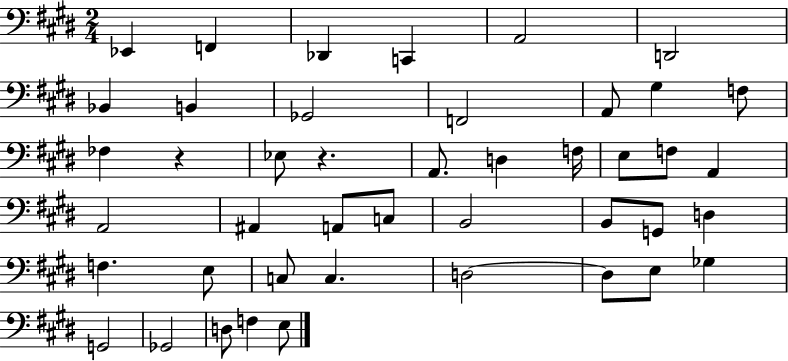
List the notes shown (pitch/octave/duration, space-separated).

Eb2/q F2/q Db2/q C2/q A2/h D2/h Bb2/q B2/q Gb2/h F2/h A2/e G#3/q F3/e Fb3/q R/q Eb3/e R/q. A2/e. D3/q F3/s E3/e F3/e A2/q A2/h A#2/q A2/e C3/e B2/h B2/e G2/e D3/q F3/q. E3/e C3/e C3/q. D3/h D3/e E3/e Gb3/q G2/h Gb2/h D3/e F3/q E3/e